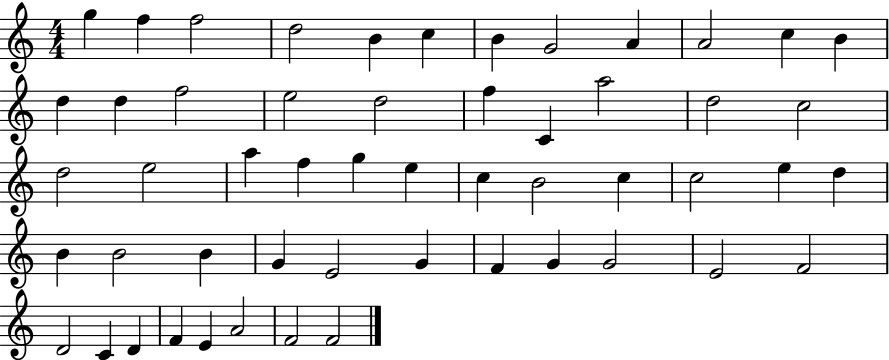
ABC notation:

X:1
T:
M:4/4
L:1/8
K:C
g2 f2 f4 | d4 B2 c2 | B2 G4 A2 | A4 c2 B2 |
d2 d2 f4 | e4 d4 | f2 C2 a4 | d4 c4 |
d4 e4 | a2 f2 g2 e2 | c2 B4 c2 | c4 e2 d2 |
B2 B4 B2 | G2 E4 G2 | F2 G2 G4 | E4 F4 |
D4 C2 D2 | F2 E2 A4 | F4 F4 |]